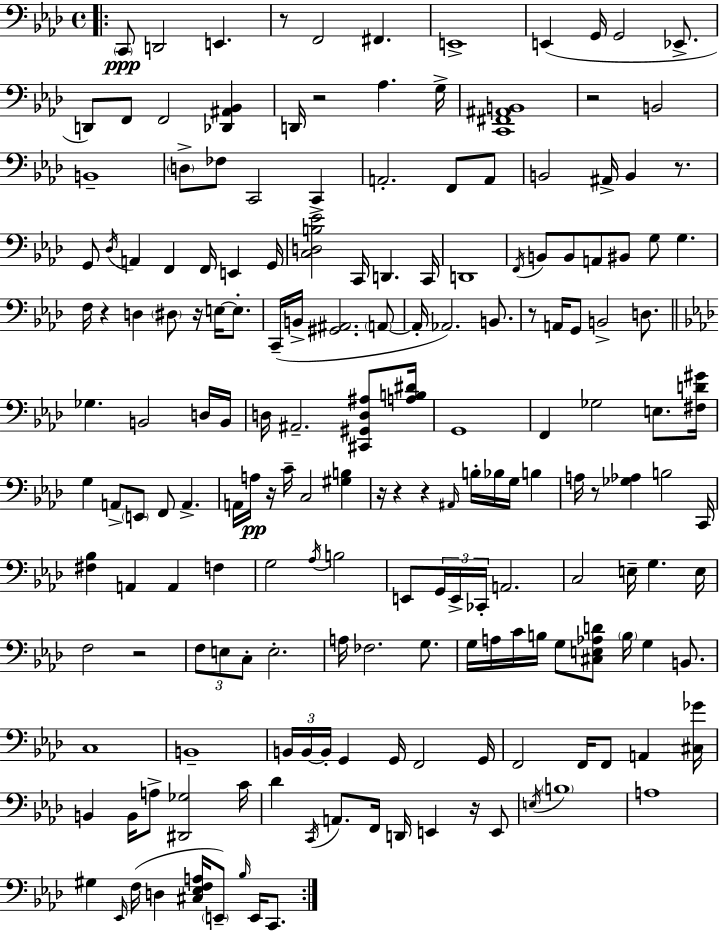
X:1
T:
M:C
L:1/8
K:Ab clef=bass
|: !ppp!C,, =D,,4 =E,,3 | z F,,4 ^F,,3 | !accent!=E,,8 | (=E,,2 G,,/2 G,,4 !accent!_E,,3/2 |
=D,,) F,, F,,4 [_D,,^A,,B,,]2 | =D,,/2 z4 A,3 !accent!G,/2 | [C,,^F,,^A,,=B,,]8 | z4 =B,,4 |
!tenuto!=B,,8 | !accent!=D, _F, C,,4 !accent!C,,2 | .=A,,6 F,, =A,, | =B,,4 !accent!^A,,/2 =B,,2 z3/2 |
G,, {/D,/2} =A,,2 F,,2 F,,/2 =E,,2 G,,/2 | [C,=D,=B,E]4 C,,/2 =D,,3 C,,/2 | =D,,8 | {/F,,/2} =B,, =B,, =A,, ^B,, G, G,3 |
F,/2 z2 =D,2 ^D, z/2 =E,/2- .=E,3/2 | (!tenuto!C,,/2 !accent!=B,,/2 [^G,,^A,,]6 =A,,- | .=A,,/2 _A,,6) =B,,3/2 | z =A,,/2 G,, !accent!=B,,4 =D,3/2 ||
K:Ab clef=bass
_G,3 =B,,4 =D,/2 =B,,/2 | =D,/2 !tenuto!^A,,6 [^C,,^G,,=D,^A,] [=A,=B,^D]/2 | G,,8 | F,,2 _G,4 =E,3/2 [^F,=D^G]/2 |
G,2 !accent!=A,, =E,, F,, !accent!=A,,3 | =A,,/2 !pp!=A,/2 z/2 !tenuto!C/2 C,4 [^G,=B,]2 | z/2 z2 z2 {^A,,/2} .=B,/2 _B,/2 G,/2 =B,2 | =A,/2 z [_G,_A,]2 =B,4 C,,/2 |
[^F,B,]2 =A,,2 =A,,2 =F,2 | G,4 {/A,/2} =B,4 | =E,, (3G,,/2 !accent!=E,,/2 ._C,,/2 =A,,6 | C,4 !tenuto!=E,/2 G,3 =E,/2 |
F,4 z4 | (3F, =E, .C, .=E,6 | =A,/2 _F,6 G,3/2 | G,/2 =A,/2 C/2 =B,/2 G, [^C,=E,_A,=D] =B,/2 G,2 =B,,3/2 |
C,8 | !tenuto!=B,,8 | (3=B,,/2 =B,,/2- .=B,,/2 G,,2 G,,/2 F,,4 G,,/2 | F,,4 F,,/2 F,, =A,,2 [^C,_G]/2 |
=B,,2 =B,,/2 !accent!=A, [^D,,_G,]4 C/2 | D2 {/C,,/2} =A,,3/2 F,,/2 =D,,/2 =E,,2 z/2 =E,, | {/=E,/2} =B,8 | =A,8 |
^G,2 {E,,/2} (F,/2 =D,2 [^C,E,F,=A,]/2 !tenuto!=E,,) {B,/2} =E,,/2 =C,,3/2 :|